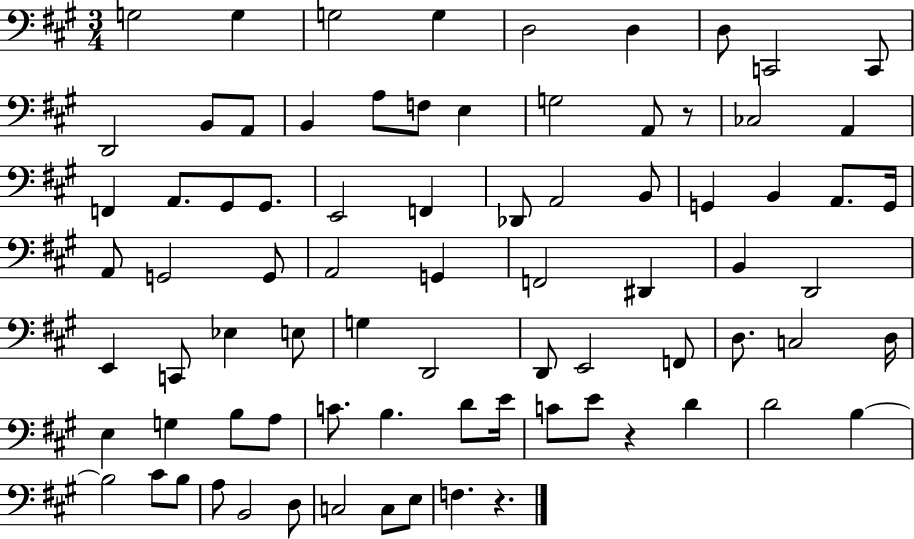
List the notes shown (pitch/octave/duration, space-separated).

G3/h G3/q G3/h G3/q D3/h D3/q D3/e C2/h C2/e D2/h B2/e A2/e B2/q A3/e F3/e E3/q G3/h A2/e R/e Cb3/h A2/q F2/q A2/e. G#2/e G#2/e. E2/h F2/q Db2/e A2/h B2/e G2/q B2/q A2/e. G2/s A2/e G2/h G2/e A2/h G2/q F2/h D#2/q B2/q D2/h E2/q C2/e Eb3/q E3/e G3/q D2/h D2/e E2/h F2/e D3/e. C3/h D3/s E3/q G3/q B3/e A3/e C4/e. B3/q. D4/e E4/s C4/e E4/e R/q D4/q D4/h B3/q B3/h C#4/e B3/e A3/e B2/h D3/e C3/h C3/e E3/e F3/q. R/q.